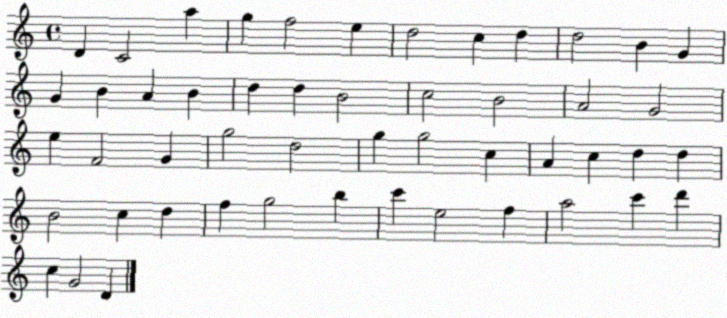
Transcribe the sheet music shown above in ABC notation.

X:1
T:
M:C
L:1/8
K:C
D2 C4 a2 | g2 f4 e2 | d4 c2 d2 | d4 B2 G2 |
G2 B2 A2 B2 | d2 d2 B4 | c4 B4 | A4 G4 |
e2 F4 G2 | g4 d4 | g2 g4 c2 | A2 c2 d2 d2 |
B4 c2 d2 | f2 g4 b2 | c'2 e4 f2 | a4 c'2 d'2 |
c2 G4 D2 |]